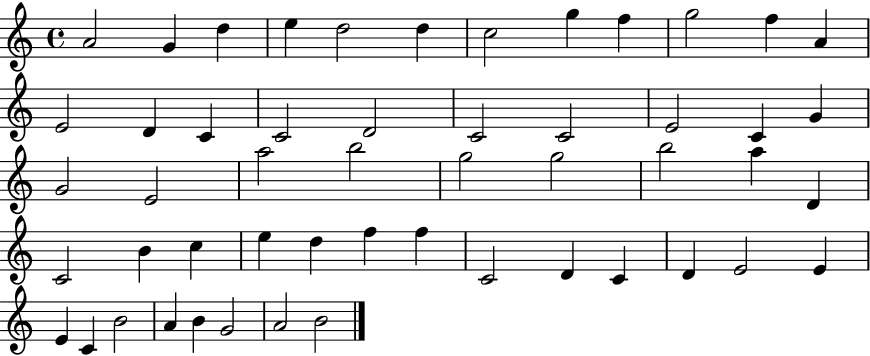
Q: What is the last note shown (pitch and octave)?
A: B4